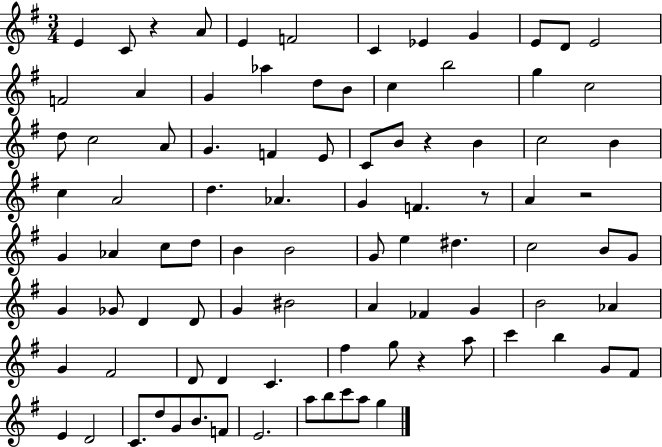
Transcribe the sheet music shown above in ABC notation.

X:1
T:
M:3/4
L:1/8
K:G
E2 C z2 A | E2 =F4 | C2 _E2 G2 | E D E4 |
=F4 A2 | G2 _a2 d B | c2 b4 | g2 c4 |
d c4 A | G3 =F2 E | C B z2 B2 | c4 B2 |
c2 A4 | d3 _A3 | G2 =F3 z | A2 z4 |
G2 _A2 c d | B2 B4 | G e2 ^d3 | c4 B G |
G2 _G D2 D | G2 ^B4 | A2 _F2 G2 | B4 _A2 |
G2 F4 | D D2 C3 | f2 g z2 a | c'2 b2 G F |
E2 D4 | C3/2 d G B3/2 =F | E6 | a b c' a g2 |]